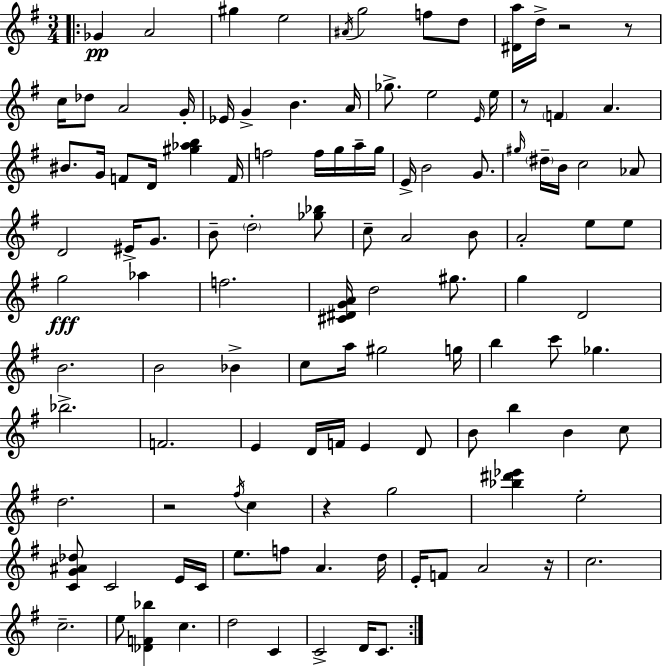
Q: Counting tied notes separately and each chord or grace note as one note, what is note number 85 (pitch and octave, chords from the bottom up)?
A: D5